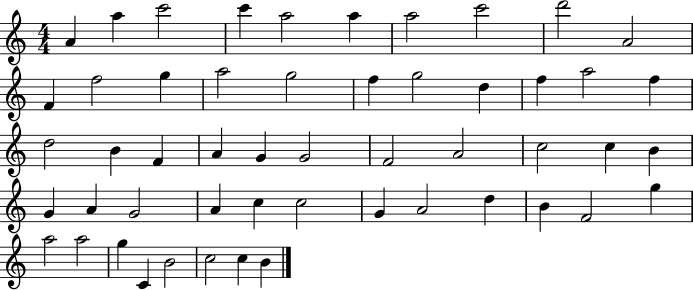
A4/q A5/q C6/h C6/q A5/h A5/q A5/h C6/h D6/h A4/h F4/q F5/h G5/q A5/h G5/h F5/q G5/h D5/q F5/q A5/h F5/q D5/h B4/q F4/q A4/q G4/q G4/h F4/h A4/h C5/h C5/q B4/q G4/q A4/q G4/h A4/q C5/q C5/h G4/q A4/h D5/q B4/q F4/h G5/q A5/h A5/h G5/q C4/q B4/h C5/h C5/q B4/q